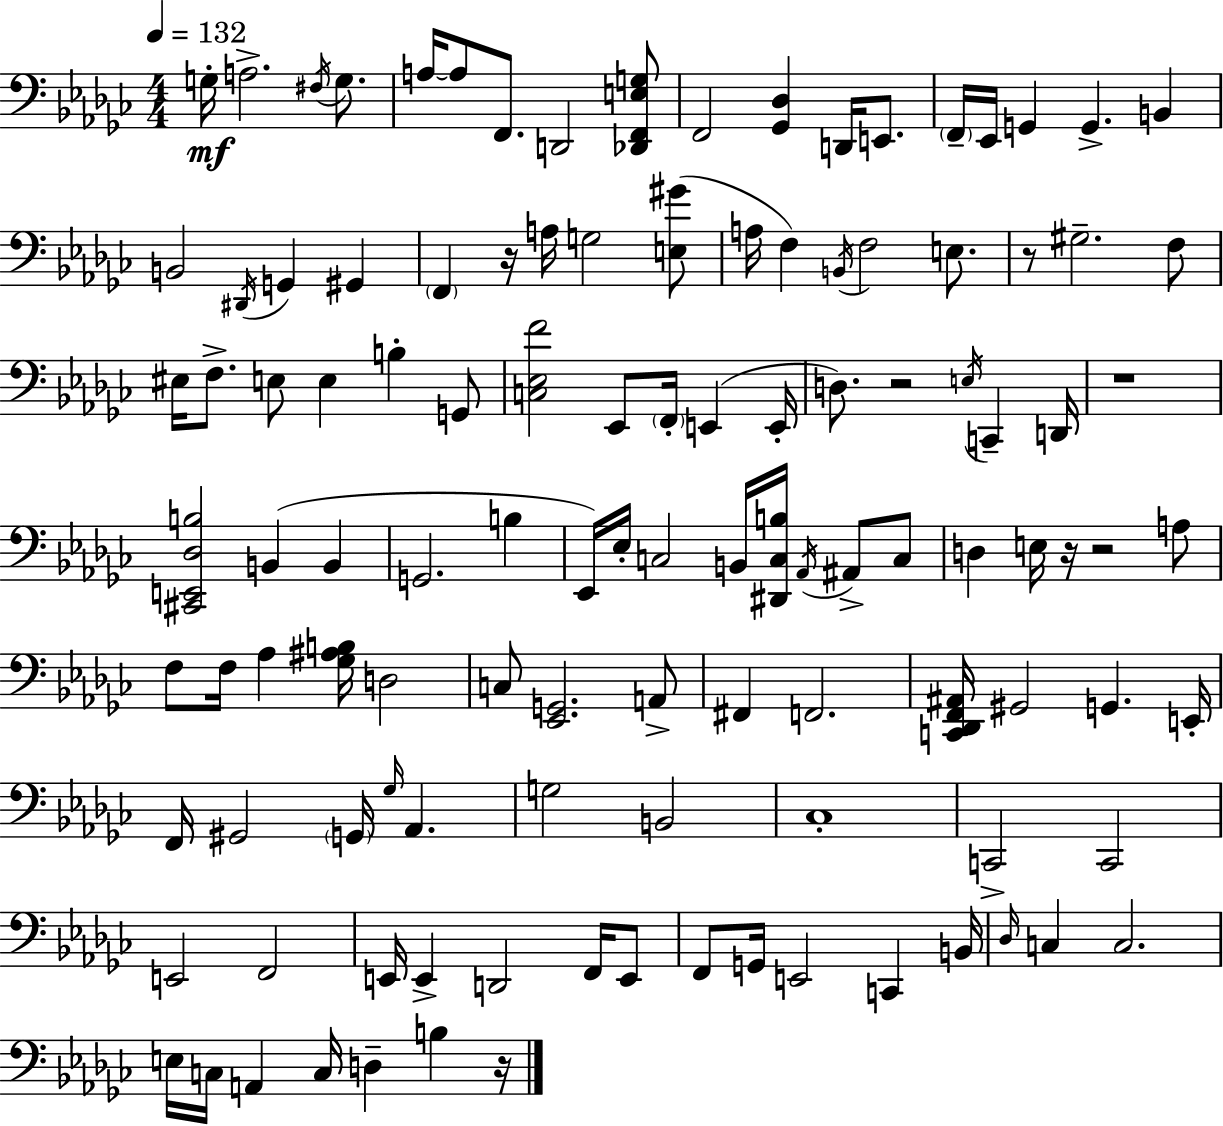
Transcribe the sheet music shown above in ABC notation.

X:1
T:
M:4/4
L:1/8
Q:1/4=132
K:Ebm clef=bass
!mf!.=G,/2 !accent!=A,6 {/^F,/2} =G,3/2 | =A,/2- =A, F,,3/2 =D,,4 [_D,,F,,=E,=G,] | F,,4 [G,,D,]2 =D,,/2 =E,,3/2 | !tenuto!F,,/2 E,,/2 =G,,2 !accent!=G,,3 =B,,2 |
=B,,4 {/^D,,/2} =G,,2 ^G,,2 | F,,2 z/2 =A,/2 =G,4 ([=E,^G] | =A,/2 F,2) {/=B,,/2} F,4 =E,3/2 | z !tenuto!^G,6 F, |
^E,/2 !accent!F,3/2 =E, =E,2 .=B,2 =G,, | [=C,E,F]4 E,, .F,,/2 (=E,,2 .=E,,/2 | =D,3/2) z4 {/=E,/2} !tenuto!=C,,2 =D,,/2 | z8 |
[^C,,=E,,D,=B,]4 (=B,,2 =B,,2 | =G,,6 =B,2 | E,,/2) .E,/2 =C,4 =B,,/2 [^D,,=C,=B,]/2 {/A,,/2} !accent!^A,, =C, | =D,2 =E,/2 z/2 z4 =A, |
F, F,/2 A,2 [G,^A,=B,]/2 =D,4 | =C, [E,,=G,,]6 !accent!=A,, | ^F,,2 =F,,6 | [=C,,D,,F,,^A,,]/2 ^G,,4 =G,,3 .=E,,/2 |
F,,/2 ^G,,4 =G,,/2 {_G,/2} A,,3 | =G,4 =B,,4 | .C,8 | !accent!=C,,4 =C,,4 |
=E,,4 F,,4 | =E,,/2 !accent!=E,,2 =D,,4 F,,/2 =E,, | F,, =G,,/2 =E,,4 =C,,2 =B,,/2 | {D,/2} =C,2 =C,6 |
=E,/2 =C,/2 =A,,2 =C,/2 !tenuto!=D,2 =B,2 z/2 |]